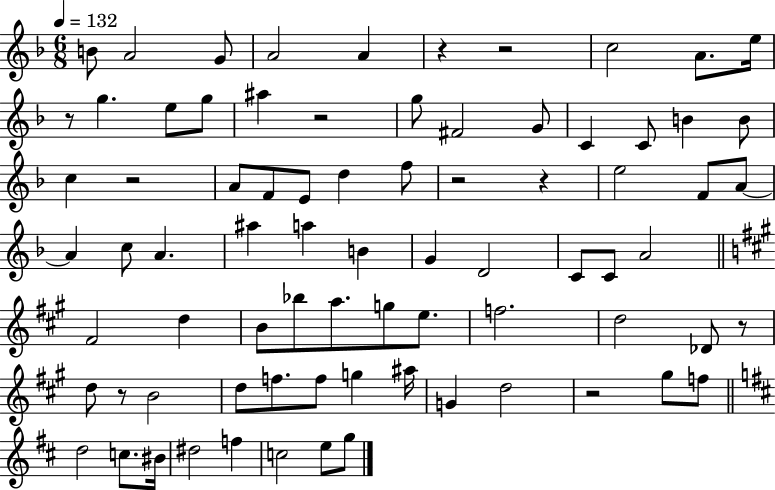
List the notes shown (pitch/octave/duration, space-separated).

B4/e A4/h G4/e A4/h A4/q R/q R/h C5/h A4/e. E5/s R/e G5/q. E5/e G5/e A#5/q R/h G5/e F#4/h G4/e C4/q C4/e B4/q B4/e C5/q R/h A4/e F4/e E4/e D5/q F5/e R/h R/q E5/h F4/e A4/e A4/q C5/e A4/q. A#5/q A5/q B4/q G4/q D4/h C4/e C4/e A4/h F#4/h D5/q B4/e Bb5/e A5/e. G5/e E5/e. F5/h. D5/h Db4/e R/e D5/e R/e B4/h D5/e F5/e. F5/e G5/q A#5/s G4/q D5/h R/h G#5/e F5/e D5/h C5/e. B#4/s D#5/h F5/q C5/h E5/e G5/e